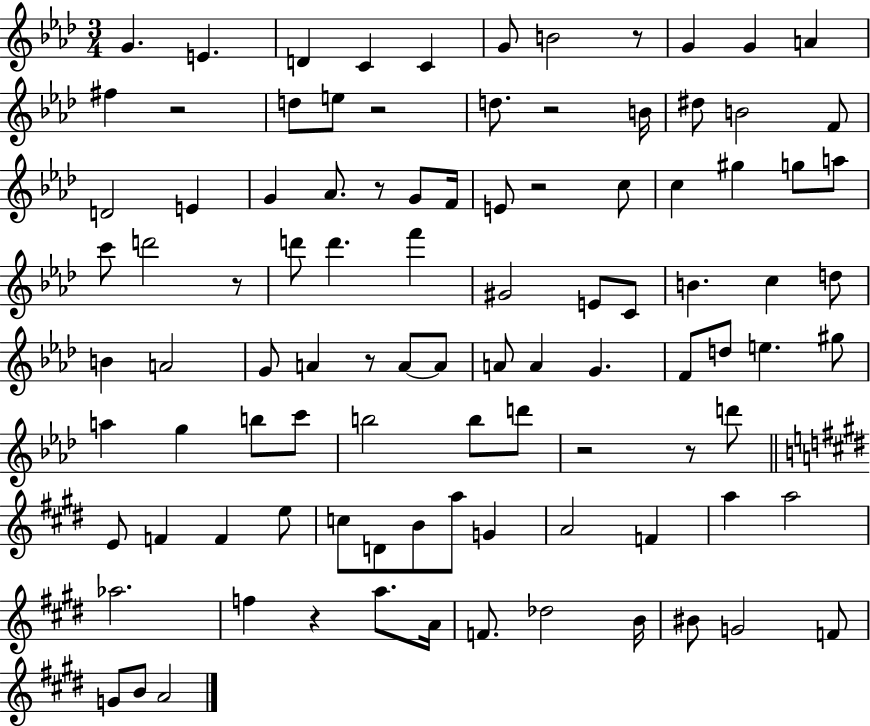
G4/q. E4/q. D4/q C4/q C4/q G4/e B4/h R/e G4/q G4/q A4/q F#5/q R/h D5/e E5/e R/h D5/e. R/h B4/s D#5/e B4/h F4/e D4/h E4/q G4/q Ab4/e. R/e G4/e F4/s E4/e R/h C5/e C5/q G#5/q G5/e A5/e C6/e D6/h R/e D6/e D6/q. F6/q G#4/h E4/e C4/e B4/q. C5/q D5/e B4/q A4/h G4/e A4/q R/e A4/e A4/e A4/e A4/q G4/q. F4/e D5/e E5/q. G#5/e A5/q G5/q B5/e C6/e B5/h B5/e D6/e R/h R/e D6/e E4/e F4/q F4/q E5/e C5/e D4/e B4/e A5/e G4/q A4/h F4/q A5/q A5/h Ab5/h. F5/q R/q A5/e. A4/s F4/e. Db5/h B4/s B#4/e G4/h F4/e G4/e B4/e A4/h